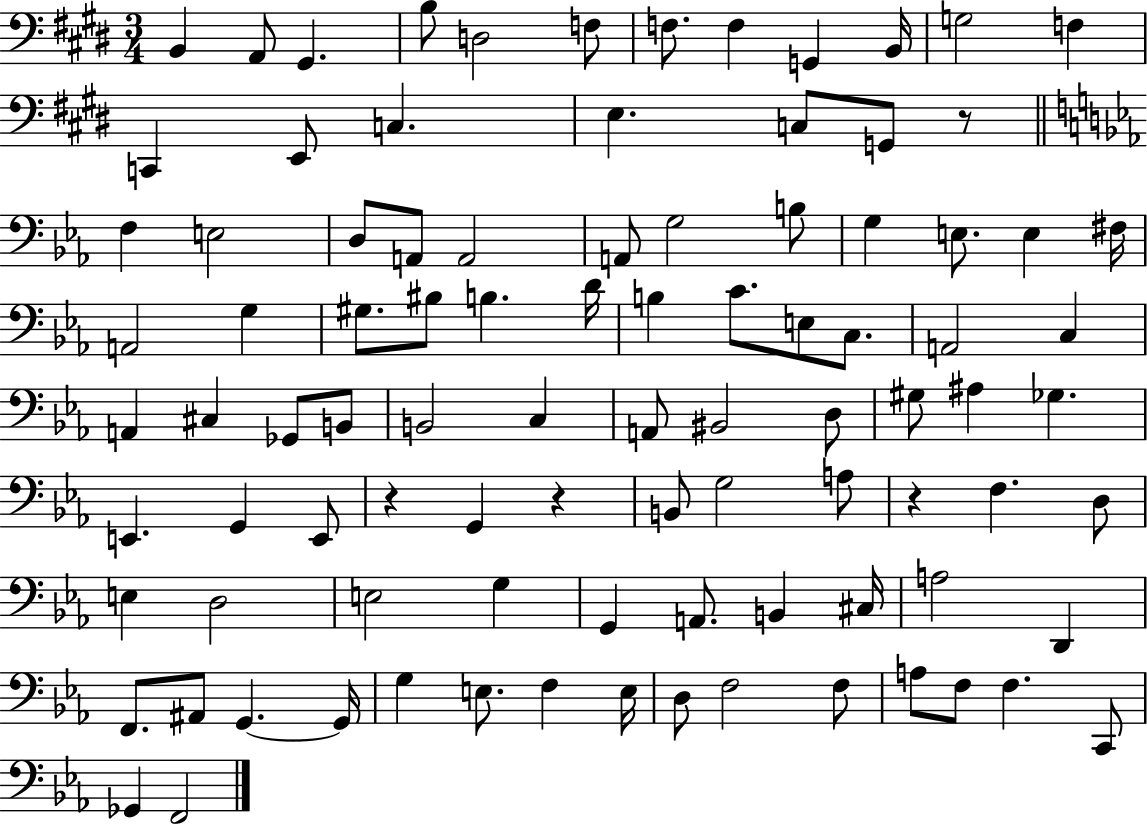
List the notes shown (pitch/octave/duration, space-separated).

B2/q A2/e G#2/q. B3/e D3/h F3/e F3/e. F3/q G2/q B2/s G3/h F3/q C2/q E2/e C3/q. E3/q. C3/e G2/e R/e F3/q E3/h D3/e A2/e A2/h A2/e G3/h B3/e G3/q E3/e. E3/q F#3/s A2/h G3/q G#3/e. B#3/e B3/q. D4/s B3/q C4/e. E3/e C3/e. A2/h C3/q A2/q C#3/q Gb2/e B2/e B2/h C3/q A2/e B#2/h D3/e G#3/e A#3/q Gb3/q. E2/q. G2/q E2/e R/q G2/q R/q B2/e G3/h A3/e R/q F3/q. D3/e E3/q D3/h E3/h G3/q G2/q A2/e. B2/q C#3/s A3/h D2/q F2/e. A#2/e G2/q. G2/s G3/q E3/e. F3/q E3/s D3/e F3/h F3/e A3/e F3/e F3/q. C2/e Gb2/q F2/h